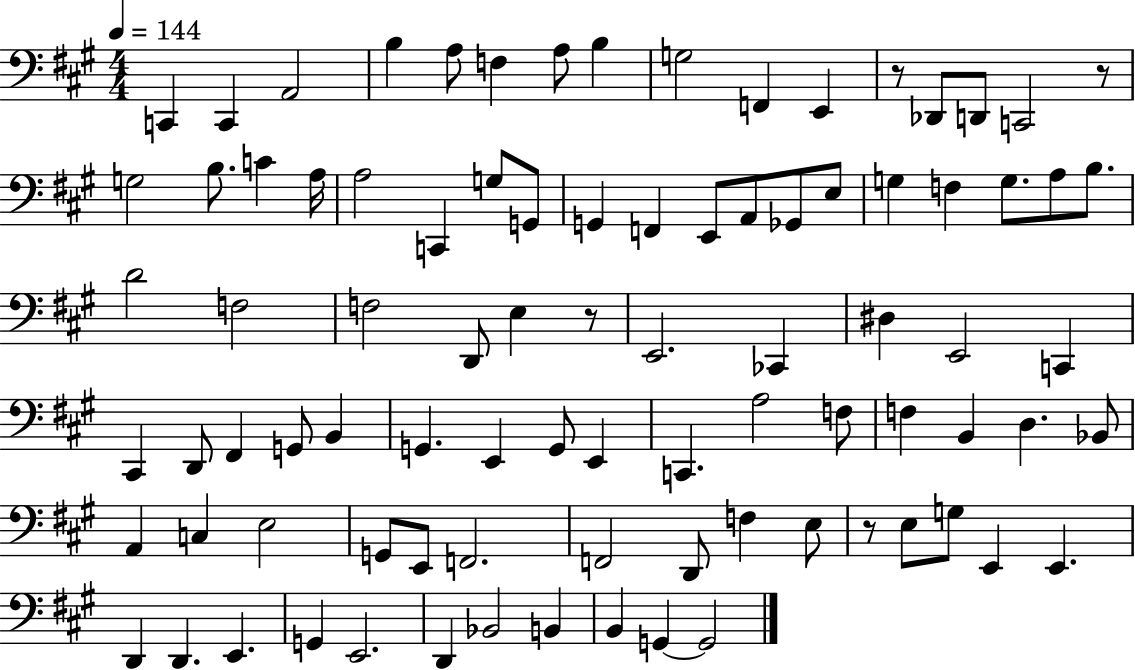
X:1
T:
M:4/4
L:1/8
Q:1/4=144
K:A clef=bass
=C,,2 =C,,2 A,,4 | B,2 A, =F,2 A, B,2 | =G,4 =F,,2 E,,2 | z _D,, =D,, =C,,4 z |
=G,4 B,3/2 =C2 A,/2 | A,4 =C,,2 =G, =G,, | =G,,2 =F,,2 E,, A,, _G,, E, | =G,2 =F,2 =G,3/2 A, B,3/2 |
D4 =F,4 | =F,4 D,, E,2 z | E,,6 _C,,2 | ^D,2 E,,4 =C,,2 |
C,,2 D,, F,,2 =G,, B,,2 | =G,,3 E,,2 =G,, E,,2 | =C,,3 A,4 =F, | =F,2 B,,2 D,3 _B,, |
A,,2 =C,2 E,4 | =G,, E,, =F,,6 | =F,,4 D,, =F,2 E, | z E, =G, E,,2 E,,3 |
D,,2 D,,3 E,,3 | =G,,2 E,,6 | D,,2 _B,,4 =B,,2 | B,,2 =G,,2- =G,,4 |]